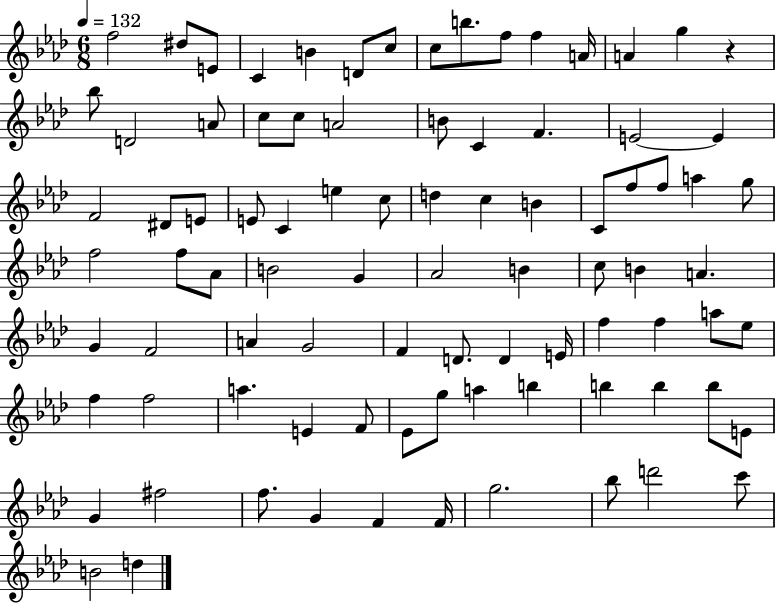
{
  \clef treble
  \numericTimeSignature
  \time 6/8
  \key aes \major
  \tempo 4 = 132
  f''2 dis''8 e'8 | c'4 b'4 d'8 c''8 | c''8 b''8. f''8 f''4 a'16 | a'4 g''4 r4 | \break bes''8 d'2 a'8 | c''8 c''8 a'2 | b'8 c'4 f'4. | e'2~ e'4 | \break f'2 dis'8 e'8 | e'8 c'4 e''4 c''8 | d''4 c''4 b'4 | c'8 f''8 f''8 a''4 g''8 | \break f''2 f''8 aes'8 | b'2 g'4 | aes'2 b'4 | c''8 b'4 a'4. | \break g'4 f'2 | a'4 g'2 | f'4 d'8. d'4 e'16 | f''4 f''4 a''8 ees''8 | \break f''4 f''2 | a''4. e'4 f'8 | ees'8 g''8 a''4 b''4 | b''4 b''4 b''8 e'8 | \break g'4 fis''2 | f''8. g'4 f'4 f'16 | g''2. | bes''8 d'''2 c'''8 | \break b'2 d''4 | \bar "|."
}